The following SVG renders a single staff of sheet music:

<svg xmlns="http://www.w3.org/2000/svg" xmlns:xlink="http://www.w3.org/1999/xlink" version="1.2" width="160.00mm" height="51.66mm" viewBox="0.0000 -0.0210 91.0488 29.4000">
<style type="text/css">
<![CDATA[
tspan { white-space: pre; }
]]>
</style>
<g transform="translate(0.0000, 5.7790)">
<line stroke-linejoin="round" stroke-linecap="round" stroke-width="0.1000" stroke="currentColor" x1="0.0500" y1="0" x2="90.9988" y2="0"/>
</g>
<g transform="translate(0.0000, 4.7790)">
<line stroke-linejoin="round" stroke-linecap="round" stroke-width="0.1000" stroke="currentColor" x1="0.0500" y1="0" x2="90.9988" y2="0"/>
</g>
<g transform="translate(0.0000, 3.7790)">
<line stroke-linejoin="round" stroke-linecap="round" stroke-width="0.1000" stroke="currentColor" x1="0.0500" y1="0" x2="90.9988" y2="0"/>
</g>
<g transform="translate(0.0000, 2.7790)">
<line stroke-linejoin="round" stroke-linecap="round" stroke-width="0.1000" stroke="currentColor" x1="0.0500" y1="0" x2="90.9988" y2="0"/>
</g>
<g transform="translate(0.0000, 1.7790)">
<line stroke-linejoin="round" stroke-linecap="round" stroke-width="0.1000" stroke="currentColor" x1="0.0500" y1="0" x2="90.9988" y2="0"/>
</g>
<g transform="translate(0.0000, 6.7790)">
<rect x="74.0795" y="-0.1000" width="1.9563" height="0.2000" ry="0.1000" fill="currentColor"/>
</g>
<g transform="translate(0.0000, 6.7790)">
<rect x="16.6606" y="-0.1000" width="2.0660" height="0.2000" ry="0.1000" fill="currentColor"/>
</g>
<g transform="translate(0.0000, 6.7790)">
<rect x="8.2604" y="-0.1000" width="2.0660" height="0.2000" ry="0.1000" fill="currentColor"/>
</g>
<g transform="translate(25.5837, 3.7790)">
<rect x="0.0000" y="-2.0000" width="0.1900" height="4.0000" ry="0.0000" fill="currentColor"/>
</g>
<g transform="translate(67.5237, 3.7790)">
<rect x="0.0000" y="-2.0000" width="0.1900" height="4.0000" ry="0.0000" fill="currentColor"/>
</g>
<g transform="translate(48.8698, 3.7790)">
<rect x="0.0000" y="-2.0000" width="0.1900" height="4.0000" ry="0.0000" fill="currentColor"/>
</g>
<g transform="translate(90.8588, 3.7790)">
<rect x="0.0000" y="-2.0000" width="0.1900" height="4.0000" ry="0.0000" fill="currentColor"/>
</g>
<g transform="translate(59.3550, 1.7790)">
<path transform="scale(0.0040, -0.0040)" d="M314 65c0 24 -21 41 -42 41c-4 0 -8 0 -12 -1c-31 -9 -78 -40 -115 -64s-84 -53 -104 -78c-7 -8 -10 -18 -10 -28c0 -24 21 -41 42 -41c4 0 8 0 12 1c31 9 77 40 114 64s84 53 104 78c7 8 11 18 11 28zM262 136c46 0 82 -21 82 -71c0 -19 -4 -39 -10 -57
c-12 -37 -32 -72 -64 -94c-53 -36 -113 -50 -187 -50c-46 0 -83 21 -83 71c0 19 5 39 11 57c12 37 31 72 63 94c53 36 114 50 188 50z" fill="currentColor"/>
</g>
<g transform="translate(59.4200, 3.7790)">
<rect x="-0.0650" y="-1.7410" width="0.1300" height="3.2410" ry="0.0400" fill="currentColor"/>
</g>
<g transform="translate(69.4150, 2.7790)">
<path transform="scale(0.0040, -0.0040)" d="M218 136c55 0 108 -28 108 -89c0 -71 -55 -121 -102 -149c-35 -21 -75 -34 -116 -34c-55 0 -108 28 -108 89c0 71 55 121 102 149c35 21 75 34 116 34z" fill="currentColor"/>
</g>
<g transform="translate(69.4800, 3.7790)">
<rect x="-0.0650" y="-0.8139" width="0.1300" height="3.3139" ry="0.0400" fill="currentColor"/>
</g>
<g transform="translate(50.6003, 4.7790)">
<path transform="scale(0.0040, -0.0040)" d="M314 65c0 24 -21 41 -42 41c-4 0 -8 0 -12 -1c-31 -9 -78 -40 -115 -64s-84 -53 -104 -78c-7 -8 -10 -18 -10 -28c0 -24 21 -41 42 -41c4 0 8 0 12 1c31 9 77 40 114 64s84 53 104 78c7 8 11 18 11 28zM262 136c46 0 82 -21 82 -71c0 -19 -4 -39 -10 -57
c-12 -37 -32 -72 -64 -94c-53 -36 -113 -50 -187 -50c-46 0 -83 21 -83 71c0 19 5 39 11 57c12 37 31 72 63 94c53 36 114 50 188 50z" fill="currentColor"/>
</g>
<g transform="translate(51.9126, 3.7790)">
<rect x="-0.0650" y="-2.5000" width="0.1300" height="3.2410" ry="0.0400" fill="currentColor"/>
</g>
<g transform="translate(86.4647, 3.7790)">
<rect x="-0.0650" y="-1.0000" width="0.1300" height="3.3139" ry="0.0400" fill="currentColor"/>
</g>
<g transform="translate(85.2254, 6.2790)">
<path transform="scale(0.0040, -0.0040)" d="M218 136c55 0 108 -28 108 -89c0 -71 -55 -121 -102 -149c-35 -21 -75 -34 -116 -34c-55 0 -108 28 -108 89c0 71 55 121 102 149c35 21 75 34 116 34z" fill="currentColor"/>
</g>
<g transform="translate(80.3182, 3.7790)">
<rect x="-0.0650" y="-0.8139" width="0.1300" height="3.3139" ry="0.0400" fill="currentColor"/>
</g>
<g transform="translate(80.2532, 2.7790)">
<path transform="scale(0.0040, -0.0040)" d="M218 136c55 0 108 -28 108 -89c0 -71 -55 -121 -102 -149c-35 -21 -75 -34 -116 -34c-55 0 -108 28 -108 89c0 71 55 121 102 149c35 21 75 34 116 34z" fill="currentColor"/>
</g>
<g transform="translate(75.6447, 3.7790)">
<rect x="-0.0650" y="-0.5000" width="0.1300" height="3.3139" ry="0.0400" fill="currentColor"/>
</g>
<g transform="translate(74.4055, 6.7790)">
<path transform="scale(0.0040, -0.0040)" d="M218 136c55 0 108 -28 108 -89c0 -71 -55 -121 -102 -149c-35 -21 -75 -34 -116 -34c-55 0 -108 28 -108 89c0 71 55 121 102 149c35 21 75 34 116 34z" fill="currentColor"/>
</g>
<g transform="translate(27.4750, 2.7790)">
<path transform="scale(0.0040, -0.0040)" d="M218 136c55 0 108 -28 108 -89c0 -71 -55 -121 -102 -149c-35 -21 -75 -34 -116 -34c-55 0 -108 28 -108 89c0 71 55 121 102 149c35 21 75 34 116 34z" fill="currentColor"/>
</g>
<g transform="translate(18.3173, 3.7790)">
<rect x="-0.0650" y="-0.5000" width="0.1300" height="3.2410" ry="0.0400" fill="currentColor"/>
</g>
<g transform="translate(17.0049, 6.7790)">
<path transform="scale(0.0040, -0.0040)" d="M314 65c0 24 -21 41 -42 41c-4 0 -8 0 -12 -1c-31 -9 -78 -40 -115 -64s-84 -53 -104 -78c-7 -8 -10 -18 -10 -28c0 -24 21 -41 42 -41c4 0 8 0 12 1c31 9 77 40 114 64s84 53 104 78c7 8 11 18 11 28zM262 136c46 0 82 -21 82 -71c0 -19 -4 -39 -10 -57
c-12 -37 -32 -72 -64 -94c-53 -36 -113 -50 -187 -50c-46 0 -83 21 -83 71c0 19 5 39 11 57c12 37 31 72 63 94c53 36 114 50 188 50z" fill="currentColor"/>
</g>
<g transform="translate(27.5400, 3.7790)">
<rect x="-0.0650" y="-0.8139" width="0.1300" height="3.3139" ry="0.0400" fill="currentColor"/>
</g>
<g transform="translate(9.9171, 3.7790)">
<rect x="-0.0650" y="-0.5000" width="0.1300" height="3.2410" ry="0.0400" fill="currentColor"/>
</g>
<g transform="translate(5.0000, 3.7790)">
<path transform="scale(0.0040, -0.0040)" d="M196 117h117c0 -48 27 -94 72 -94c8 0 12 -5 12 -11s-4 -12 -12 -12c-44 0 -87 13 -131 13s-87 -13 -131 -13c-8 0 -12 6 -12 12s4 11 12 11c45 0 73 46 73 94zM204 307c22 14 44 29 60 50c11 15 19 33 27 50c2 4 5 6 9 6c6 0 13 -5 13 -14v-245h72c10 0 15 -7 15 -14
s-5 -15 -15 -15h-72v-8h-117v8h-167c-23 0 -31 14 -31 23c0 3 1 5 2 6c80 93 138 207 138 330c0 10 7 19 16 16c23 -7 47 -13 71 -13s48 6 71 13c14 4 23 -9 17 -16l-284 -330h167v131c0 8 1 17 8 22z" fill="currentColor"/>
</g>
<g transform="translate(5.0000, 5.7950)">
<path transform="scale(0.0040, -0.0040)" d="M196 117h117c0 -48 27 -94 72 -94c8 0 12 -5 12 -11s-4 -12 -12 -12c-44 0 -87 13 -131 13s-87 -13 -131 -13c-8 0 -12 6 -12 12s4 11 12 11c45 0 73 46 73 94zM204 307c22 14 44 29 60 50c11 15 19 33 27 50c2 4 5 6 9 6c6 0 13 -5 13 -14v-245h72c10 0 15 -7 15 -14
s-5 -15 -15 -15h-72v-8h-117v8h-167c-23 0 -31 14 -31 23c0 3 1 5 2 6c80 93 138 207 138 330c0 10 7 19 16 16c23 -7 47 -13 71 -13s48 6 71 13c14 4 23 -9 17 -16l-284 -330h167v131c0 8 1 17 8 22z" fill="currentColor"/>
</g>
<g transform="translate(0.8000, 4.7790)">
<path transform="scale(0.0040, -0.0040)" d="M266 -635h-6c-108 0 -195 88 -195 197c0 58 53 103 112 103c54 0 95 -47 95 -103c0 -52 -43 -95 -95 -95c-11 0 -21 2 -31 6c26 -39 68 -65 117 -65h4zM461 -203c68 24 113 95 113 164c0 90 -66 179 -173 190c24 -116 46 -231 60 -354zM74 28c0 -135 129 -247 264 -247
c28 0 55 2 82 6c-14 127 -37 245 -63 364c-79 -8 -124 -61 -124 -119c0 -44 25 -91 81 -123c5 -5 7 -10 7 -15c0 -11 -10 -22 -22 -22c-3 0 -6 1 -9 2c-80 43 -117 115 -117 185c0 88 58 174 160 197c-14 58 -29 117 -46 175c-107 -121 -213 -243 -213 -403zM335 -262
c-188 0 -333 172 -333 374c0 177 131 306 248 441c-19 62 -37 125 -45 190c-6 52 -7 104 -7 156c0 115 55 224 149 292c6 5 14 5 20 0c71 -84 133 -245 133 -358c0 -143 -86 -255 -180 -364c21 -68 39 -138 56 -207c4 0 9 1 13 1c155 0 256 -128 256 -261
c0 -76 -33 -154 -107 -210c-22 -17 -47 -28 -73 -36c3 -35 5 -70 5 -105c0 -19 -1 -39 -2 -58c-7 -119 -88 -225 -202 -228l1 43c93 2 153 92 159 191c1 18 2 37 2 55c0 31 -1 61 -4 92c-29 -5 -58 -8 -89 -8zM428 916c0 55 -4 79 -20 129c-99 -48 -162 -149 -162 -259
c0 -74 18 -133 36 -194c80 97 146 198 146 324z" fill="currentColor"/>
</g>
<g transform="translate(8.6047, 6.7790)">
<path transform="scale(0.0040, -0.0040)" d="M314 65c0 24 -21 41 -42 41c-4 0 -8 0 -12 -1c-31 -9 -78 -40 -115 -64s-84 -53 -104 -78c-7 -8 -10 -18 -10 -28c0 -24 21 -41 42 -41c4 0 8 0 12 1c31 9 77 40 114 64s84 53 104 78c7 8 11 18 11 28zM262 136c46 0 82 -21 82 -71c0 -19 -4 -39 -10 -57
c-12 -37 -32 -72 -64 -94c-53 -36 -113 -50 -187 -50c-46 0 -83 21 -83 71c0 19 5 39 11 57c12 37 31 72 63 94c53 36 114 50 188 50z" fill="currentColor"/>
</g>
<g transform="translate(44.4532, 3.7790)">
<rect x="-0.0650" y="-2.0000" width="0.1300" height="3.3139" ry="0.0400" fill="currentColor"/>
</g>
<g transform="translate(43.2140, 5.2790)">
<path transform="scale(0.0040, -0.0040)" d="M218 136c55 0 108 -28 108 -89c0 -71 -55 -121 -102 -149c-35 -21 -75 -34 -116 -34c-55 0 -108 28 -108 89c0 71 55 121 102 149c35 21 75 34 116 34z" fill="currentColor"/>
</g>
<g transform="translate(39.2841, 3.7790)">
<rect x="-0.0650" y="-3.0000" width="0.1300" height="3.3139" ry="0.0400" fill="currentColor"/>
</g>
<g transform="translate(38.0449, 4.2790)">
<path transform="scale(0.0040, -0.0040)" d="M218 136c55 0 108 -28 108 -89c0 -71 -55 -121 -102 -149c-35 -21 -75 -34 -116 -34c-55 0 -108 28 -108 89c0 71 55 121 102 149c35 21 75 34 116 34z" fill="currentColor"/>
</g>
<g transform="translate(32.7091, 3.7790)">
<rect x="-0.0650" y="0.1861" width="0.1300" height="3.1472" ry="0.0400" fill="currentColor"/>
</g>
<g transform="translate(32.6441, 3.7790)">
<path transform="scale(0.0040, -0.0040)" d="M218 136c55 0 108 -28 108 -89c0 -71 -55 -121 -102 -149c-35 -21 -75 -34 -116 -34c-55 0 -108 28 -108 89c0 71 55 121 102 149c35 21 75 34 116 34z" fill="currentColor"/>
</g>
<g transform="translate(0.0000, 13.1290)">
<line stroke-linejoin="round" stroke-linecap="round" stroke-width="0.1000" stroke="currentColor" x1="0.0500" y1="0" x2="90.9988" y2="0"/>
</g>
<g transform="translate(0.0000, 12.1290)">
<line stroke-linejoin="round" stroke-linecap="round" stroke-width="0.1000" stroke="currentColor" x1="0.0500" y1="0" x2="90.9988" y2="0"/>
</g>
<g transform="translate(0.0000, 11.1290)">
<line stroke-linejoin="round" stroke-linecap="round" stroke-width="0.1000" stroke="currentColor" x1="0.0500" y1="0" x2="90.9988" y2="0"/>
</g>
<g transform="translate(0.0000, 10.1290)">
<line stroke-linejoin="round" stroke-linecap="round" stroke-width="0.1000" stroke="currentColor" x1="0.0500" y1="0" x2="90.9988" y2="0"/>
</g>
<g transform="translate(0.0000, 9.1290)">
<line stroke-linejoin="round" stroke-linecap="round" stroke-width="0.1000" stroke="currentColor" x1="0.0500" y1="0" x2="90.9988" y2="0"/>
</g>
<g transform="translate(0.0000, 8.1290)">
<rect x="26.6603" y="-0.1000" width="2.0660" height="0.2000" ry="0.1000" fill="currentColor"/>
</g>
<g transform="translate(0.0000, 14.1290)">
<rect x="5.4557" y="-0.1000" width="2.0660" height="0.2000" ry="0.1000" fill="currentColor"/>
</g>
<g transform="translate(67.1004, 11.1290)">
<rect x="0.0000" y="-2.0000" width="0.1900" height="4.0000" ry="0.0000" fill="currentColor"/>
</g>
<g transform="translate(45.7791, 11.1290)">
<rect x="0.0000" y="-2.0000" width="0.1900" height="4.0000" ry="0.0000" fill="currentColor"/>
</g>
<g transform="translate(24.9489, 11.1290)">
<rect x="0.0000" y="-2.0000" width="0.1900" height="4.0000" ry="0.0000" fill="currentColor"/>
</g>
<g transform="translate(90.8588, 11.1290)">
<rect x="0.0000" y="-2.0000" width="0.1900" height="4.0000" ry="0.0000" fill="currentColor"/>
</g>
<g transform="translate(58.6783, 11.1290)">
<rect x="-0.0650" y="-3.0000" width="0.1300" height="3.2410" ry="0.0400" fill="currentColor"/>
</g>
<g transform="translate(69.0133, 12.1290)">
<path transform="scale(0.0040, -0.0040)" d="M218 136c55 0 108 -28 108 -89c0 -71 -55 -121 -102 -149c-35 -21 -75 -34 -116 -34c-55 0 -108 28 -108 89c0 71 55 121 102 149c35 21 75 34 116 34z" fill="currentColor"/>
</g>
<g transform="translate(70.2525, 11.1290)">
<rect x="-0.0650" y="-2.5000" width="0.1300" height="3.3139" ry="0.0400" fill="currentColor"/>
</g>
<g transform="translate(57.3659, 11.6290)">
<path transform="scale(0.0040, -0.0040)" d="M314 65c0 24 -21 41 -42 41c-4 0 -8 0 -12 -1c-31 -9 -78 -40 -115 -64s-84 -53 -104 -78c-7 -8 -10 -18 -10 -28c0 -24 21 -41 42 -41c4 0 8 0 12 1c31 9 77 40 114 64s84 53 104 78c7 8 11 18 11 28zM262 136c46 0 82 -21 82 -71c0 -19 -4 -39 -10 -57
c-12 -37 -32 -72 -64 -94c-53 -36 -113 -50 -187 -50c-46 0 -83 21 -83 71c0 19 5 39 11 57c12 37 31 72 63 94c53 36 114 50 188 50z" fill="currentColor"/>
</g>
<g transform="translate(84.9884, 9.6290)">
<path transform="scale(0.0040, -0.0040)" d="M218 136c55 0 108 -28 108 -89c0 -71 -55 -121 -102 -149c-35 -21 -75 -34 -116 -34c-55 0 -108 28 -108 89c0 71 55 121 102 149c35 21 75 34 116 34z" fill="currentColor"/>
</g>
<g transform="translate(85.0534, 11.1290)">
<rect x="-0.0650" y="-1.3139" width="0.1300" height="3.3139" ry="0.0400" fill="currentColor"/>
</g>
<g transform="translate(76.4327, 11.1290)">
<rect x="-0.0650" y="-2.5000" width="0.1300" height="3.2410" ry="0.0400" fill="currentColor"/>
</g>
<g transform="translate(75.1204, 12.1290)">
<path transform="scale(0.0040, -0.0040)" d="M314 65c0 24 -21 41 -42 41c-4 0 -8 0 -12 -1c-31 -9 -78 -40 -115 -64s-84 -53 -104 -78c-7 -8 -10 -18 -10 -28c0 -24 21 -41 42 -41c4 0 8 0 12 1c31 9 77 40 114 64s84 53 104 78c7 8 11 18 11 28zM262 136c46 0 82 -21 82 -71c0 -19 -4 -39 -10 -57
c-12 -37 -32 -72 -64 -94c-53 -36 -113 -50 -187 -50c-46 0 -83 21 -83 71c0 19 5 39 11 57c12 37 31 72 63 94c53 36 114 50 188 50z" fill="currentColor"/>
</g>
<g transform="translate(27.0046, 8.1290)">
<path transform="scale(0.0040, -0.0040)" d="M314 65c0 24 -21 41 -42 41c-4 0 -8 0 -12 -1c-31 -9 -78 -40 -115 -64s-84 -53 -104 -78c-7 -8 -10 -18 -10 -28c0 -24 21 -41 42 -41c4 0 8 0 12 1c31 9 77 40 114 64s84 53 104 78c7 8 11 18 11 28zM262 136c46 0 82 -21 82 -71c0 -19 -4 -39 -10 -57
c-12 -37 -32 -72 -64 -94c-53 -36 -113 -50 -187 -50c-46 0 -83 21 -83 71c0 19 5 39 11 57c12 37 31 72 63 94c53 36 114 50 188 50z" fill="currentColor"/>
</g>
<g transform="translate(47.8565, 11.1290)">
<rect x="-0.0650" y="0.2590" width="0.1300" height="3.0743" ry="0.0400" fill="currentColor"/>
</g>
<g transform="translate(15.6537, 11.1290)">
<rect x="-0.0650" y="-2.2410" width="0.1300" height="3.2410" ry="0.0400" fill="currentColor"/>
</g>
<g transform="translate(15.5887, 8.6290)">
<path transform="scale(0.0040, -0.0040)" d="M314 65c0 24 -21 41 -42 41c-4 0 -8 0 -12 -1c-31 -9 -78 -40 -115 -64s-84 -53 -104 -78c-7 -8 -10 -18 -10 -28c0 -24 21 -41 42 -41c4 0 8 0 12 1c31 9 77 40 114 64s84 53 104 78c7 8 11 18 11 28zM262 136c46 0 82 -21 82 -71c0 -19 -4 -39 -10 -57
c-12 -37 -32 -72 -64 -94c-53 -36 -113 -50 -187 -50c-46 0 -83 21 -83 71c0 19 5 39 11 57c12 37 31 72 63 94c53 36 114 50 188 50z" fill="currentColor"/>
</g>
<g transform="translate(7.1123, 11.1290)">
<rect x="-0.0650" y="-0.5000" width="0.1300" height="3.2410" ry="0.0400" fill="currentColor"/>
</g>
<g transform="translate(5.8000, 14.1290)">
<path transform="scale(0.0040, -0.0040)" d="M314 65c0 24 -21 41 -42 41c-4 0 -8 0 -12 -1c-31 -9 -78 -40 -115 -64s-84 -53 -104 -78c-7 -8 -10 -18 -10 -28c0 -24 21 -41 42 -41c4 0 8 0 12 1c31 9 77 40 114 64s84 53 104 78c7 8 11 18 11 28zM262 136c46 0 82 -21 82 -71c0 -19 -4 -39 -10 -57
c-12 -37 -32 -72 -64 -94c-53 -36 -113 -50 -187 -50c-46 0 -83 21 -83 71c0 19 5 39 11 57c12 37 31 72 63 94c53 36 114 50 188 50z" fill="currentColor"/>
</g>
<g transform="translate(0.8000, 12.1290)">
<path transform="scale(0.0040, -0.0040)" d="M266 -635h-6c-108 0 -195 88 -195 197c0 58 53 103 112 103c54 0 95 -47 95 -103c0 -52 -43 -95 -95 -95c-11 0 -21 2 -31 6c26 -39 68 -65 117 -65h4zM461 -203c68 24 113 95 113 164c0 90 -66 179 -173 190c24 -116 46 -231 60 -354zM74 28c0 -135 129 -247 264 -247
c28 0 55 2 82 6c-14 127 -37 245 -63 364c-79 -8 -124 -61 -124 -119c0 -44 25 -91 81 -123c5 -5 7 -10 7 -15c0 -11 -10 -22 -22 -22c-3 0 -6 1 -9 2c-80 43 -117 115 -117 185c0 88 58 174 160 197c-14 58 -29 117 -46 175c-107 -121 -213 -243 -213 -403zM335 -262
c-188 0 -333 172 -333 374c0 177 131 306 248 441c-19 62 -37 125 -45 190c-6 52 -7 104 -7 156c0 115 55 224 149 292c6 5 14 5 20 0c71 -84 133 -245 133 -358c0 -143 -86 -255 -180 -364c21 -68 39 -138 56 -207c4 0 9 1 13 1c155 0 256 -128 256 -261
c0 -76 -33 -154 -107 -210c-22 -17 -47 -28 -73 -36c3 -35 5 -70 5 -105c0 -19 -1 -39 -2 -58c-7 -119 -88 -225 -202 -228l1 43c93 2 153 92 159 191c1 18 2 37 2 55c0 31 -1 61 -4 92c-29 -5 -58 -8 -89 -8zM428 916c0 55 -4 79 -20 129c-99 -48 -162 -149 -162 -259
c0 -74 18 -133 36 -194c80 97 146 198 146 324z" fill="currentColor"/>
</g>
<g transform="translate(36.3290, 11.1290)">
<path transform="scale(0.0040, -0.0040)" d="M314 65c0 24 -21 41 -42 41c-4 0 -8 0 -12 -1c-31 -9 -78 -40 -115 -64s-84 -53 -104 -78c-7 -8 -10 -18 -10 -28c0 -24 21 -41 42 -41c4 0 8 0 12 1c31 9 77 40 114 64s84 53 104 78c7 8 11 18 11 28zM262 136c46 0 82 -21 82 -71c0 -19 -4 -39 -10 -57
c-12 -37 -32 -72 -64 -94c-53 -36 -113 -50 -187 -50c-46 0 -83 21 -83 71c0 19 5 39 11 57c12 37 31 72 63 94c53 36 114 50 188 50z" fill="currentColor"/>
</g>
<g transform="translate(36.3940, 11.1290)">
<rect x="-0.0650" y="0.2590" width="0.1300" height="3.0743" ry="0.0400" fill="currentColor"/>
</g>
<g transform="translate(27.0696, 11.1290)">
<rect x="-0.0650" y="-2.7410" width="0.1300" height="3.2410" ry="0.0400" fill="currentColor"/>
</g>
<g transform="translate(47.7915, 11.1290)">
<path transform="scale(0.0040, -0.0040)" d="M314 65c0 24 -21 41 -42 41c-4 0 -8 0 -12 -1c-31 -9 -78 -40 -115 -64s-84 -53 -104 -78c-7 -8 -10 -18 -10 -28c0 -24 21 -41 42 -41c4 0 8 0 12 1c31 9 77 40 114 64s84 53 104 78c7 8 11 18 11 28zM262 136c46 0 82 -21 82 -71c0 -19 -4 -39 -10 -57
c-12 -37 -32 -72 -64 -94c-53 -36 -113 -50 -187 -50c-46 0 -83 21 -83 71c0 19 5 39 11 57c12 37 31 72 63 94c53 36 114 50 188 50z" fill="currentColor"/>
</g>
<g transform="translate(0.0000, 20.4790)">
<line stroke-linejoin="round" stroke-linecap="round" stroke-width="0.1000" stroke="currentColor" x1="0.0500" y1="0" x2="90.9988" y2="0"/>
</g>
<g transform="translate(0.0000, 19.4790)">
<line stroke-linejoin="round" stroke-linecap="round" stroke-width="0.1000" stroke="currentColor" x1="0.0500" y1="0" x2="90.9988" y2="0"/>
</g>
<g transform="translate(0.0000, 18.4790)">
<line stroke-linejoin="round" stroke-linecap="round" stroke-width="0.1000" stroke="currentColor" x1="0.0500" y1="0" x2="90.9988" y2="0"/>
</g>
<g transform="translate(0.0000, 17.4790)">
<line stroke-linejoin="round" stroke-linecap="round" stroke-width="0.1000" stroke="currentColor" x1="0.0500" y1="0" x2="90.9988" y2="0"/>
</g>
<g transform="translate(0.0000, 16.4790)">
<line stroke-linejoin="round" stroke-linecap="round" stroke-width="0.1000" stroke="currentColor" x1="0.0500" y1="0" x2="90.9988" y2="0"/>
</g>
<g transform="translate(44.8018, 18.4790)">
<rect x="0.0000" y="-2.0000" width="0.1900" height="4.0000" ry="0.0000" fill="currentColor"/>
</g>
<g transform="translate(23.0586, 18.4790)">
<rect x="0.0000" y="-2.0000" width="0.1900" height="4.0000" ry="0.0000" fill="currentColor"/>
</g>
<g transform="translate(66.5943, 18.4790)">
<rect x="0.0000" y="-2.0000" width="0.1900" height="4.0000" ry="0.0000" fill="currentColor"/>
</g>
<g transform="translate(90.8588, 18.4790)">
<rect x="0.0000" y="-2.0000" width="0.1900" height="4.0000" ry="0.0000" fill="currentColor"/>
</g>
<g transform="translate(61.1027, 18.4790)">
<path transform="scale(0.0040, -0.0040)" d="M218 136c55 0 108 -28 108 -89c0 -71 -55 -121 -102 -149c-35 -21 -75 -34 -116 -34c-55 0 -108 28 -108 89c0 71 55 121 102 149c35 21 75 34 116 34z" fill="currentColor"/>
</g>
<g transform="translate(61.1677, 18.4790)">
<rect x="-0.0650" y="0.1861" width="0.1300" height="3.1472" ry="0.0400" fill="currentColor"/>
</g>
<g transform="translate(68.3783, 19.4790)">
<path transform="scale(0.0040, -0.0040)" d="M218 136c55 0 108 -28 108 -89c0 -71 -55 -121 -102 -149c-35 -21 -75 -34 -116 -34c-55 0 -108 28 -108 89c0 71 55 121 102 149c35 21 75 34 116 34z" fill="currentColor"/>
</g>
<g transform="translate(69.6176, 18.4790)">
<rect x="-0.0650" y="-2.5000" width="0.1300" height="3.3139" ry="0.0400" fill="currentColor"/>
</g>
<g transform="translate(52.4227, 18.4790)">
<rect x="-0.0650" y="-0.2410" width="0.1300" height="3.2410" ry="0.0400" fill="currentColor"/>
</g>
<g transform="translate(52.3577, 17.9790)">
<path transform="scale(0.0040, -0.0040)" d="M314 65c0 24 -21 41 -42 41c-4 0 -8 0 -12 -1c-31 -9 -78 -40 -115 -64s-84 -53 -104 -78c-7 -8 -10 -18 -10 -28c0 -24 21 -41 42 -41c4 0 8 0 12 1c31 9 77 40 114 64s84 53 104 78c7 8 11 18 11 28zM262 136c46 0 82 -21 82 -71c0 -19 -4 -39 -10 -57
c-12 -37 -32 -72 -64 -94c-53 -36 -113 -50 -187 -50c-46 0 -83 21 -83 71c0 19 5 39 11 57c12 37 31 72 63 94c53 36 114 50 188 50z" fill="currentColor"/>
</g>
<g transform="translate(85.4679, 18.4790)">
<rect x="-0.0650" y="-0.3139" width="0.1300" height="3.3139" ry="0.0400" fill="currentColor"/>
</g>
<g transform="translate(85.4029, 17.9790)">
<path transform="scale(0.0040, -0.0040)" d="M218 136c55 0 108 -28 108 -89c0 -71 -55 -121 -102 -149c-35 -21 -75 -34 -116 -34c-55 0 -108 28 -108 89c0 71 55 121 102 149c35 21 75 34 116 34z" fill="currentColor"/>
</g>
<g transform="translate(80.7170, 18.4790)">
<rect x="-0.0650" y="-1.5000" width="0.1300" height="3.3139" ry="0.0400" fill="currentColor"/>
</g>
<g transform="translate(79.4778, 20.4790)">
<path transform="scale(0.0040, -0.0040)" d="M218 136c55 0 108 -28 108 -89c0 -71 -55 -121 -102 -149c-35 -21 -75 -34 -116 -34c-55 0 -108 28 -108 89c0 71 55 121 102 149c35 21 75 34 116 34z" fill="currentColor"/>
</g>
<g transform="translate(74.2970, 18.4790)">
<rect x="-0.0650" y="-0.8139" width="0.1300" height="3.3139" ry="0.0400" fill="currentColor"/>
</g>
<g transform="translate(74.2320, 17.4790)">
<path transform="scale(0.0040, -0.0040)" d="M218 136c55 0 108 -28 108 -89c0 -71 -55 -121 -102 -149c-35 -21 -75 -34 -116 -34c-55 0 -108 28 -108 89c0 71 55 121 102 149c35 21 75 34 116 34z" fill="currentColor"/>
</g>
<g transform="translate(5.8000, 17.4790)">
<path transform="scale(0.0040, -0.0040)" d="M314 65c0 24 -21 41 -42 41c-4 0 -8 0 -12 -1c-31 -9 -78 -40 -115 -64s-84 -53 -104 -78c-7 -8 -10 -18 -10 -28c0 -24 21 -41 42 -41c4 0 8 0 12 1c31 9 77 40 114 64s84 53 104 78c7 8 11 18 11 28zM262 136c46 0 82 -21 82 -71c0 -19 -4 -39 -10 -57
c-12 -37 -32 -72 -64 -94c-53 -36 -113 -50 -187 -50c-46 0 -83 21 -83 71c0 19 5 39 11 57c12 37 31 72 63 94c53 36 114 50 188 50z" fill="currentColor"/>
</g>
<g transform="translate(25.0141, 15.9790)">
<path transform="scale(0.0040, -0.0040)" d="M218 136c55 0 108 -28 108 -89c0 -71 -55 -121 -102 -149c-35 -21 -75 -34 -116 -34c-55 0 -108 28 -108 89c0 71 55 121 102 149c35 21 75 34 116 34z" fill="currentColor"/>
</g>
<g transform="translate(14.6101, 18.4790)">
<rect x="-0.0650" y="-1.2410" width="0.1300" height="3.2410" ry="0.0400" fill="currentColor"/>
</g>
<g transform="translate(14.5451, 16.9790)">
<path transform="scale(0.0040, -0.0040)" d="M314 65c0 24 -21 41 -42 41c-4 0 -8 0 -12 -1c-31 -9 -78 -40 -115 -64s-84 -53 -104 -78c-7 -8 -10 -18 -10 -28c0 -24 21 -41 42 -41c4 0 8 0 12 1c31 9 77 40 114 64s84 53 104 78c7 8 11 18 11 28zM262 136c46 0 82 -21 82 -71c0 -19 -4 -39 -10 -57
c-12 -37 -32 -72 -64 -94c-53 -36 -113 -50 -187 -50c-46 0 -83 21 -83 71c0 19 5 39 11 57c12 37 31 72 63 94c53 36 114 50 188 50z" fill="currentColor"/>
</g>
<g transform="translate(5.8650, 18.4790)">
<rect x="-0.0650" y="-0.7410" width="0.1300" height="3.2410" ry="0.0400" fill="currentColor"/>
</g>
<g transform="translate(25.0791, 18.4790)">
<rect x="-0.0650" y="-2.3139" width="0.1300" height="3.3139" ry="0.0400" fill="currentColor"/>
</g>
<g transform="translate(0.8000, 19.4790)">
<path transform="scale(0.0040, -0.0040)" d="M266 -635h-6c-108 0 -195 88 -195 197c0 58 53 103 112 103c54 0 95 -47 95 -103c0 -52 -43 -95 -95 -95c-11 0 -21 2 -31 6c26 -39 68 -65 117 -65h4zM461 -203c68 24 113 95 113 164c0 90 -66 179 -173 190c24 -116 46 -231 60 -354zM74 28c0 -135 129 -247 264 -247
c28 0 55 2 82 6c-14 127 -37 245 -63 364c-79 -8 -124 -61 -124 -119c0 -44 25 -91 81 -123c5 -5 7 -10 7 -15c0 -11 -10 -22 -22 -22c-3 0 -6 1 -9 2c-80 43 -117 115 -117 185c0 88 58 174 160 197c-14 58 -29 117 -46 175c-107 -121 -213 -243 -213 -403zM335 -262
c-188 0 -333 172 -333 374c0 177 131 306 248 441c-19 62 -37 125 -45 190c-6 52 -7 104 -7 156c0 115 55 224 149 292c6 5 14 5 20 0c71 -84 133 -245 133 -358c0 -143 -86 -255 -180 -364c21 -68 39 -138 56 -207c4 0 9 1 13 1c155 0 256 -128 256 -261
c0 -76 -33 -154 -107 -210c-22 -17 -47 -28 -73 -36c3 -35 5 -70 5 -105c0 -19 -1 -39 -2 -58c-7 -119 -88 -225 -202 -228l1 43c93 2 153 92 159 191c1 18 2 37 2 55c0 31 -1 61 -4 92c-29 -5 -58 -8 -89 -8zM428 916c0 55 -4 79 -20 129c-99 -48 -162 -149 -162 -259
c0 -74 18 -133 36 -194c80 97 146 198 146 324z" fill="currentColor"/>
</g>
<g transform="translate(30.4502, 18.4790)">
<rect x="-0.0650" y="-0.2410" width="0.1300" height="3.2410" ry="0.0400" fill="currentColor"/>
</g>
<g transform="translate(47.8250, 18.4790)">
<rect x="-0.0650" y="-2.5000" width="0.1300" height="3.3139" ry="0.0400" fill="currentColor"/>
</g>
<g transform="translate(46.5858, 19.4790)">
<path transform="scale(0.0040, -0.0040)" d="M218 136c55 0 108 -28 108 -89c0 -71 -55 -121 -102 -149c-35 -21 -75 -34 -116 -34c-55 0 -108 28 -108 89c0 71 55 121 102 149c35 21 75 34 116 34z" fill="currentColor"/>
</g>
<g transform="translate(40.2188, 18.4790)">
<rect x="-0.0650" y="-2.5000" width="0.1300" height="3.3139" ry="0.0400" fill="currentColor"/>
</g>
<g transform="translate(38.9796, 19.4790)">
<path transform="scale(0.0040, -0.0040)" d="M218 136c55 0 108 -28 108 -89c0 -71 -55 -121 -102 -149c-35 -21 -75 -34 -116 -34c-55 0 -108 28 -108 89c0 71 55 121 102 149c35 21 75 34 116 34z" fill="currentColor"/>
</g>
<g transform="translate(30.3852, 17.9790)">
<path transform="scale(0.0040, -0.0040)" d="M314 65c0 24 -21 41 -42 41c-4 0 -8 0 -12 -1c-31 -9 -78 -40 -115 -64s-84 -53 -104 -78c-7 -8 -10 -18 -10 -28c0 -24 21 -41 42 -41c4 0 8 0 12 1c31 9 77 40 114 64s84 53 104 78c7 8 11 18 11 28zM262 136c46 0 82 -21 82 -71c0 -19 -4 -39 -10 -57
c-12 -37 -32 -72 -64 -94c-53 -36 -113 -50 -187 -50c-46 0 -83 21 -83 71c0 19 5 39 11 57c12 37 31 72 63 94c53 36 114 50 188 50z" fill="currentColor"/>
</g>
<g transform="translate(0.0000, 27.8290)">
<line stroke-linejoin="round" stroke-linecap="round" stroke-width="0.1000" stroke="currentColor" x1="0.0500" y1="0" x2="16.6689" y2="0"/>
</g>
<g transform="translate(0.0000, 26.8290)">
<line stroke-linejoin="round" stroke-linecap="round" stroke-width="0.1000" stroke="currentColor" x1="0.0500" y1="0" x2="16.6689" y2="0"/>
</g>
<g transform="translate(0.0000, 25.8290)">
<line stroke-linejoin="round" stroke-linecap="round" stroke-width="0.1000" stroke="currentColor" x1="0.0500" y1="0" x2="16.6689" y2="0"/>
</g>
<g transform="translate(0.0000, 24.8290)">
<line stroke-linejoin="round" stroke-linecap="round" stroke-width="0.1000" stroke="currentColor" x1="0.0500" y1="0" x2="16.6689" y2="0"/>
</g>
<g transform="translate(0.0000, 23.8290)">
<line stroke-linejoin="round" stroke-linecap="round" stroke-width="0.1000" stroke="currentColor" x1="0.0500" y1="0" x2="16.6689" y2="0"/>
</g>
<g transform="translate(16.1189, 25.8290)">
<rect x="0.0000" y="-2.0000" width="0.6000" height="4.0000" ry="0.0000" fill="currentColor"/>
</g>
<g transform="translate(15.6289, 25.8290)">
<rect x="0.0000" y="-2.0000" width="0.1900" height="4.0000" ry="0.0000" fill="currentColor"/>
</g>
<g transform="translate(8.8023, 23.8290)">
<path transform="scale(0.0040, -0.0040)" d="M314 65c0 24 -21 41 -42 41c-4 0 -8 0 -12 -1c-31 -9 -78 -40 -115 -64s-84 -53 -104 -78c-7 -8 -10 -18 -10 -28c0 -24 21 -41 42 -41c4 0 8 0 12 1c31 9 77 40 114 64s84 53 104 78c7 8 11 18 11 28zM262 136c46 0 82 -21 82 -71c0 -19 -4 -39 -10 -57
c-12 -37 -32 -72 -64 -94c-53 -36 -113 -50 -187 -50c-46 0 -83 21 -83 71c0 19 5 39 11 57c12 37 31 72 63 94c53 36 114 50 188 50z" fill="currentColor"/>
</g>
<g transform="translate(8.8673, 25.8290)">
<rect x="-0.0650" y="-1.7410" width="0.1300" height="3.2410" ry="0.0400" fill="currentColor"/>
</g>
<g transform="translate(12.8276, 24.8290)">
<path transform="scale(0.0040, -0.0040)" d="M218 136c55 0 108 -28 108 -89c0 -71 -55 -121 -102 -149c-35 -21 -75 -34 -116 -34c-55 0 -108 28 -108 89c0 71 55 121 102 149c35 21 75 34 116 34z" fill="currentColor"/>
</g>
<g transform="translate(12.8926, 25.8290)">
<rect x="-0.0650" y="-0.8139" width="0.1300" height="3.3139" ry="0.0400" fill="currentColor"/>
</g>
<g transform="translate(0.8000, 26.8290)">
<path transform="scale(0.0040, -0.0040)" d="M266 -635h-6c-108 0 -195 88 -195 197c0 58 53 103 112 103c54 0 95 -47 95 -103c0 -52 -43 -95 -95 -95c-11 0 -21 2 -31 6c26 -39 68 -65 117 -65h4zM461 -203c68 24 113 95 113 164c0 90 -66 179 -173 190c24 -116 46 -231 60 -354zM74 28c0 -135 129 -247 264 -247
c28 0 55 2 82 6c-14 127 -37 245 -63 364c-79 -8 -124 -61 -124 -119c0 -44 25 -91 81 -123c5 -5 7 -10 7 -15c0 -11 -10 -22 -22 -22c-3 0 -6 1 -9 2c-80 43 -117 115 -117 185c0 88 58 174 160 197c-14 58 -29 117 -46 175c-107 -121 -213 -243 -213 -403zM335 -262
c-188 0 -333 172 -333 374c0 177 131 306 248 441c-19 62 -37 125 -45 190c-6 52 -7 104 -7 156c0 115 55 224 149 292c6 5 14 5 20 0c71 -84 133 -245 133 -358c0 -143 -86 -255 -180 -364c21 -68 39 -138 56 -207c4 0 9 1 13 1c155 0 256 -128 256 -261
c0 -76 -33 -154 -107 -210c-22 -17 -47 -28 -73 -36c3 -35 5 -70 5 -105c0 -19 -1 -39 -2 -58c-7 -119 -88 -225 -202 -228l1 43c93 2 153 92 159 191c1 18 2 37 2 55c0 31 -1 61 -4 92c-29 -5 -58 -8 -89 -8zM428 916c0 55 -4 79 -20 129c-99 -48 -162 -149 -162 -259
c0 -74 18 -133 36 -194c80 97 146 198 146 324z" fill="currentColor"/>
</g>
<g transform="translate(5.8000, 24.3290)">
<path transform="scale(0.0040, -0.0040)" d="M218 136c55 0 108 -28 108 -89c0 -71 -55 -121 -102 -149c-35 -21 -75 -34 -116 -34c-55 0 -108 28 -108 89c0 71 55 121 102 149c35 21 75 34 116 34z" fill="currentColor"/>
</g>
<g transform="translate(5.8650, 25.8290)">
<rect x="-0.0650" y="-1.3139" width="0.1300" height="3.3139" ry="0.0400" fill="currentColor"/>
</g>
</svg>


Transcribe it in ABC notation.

X:1
T:
M:4/4
L:1/8
K:C
C4 C4 | d2 B2 A2 F2 | G4 f4 | d2 C2 d2 D2 |
C4 g4 | a4 B4 | B4 A4 | G2 G4 e2 |
d4 e4 | g2 c4 G2 | G2 c4 B2 | G2 d2 E2 c2 |
e2 f4 d2 |]